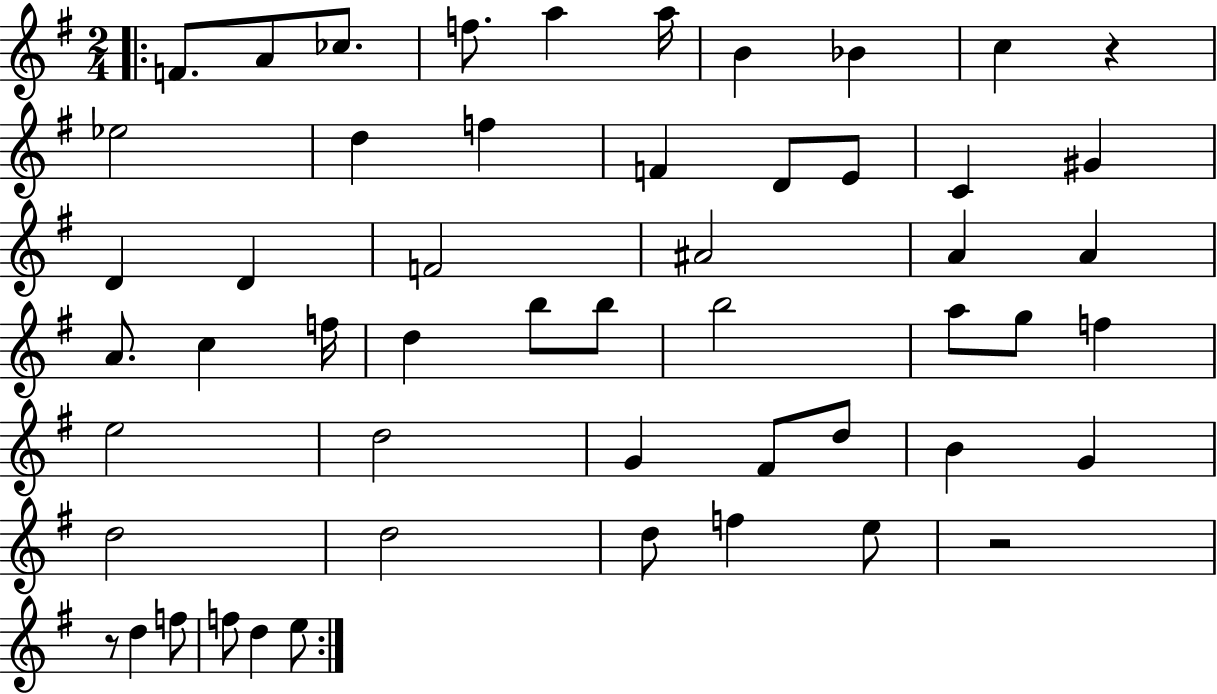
{
  \clef treble
  \numericTimeSignature
  \time 2/4
  \key g \major
  \repeat volta 2 { \bar ".|:" f'8. a'8 ces''8. | f''8. a''4 a''16 | b'4 bes'4 | c''4 r4 | \break ees''2 | d''4 f''4 | f'4 d'8 e'8 | c'4 gis'4 | \break d'4 d'4 | f'2 | ais'2 | a'4 a'4 | \break a'8. c''4 f''16 | d''4 b''8 b''8 | b''2 | a''8 g''8 f''4 | \break e''2 | d''2 | g'4 fis'8 d''8 | b'4 g'4 | \break d''2 | d''2 | d''8 f''4 e''8 | r2 | \break r8 d''4 f''8 | f''8 d''4 e''8 | }
}